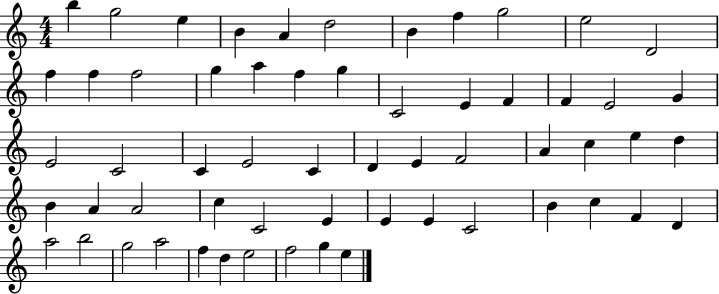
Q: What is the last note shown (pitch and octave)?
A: E5